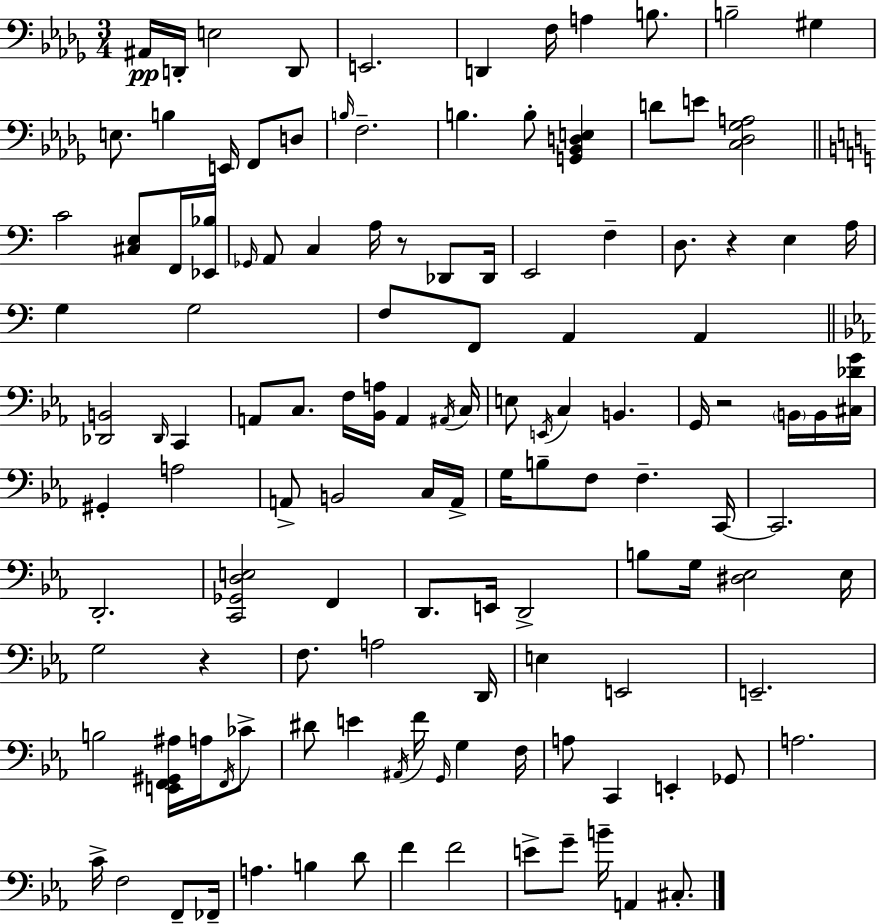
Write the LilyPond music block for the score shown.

{
  \clef bass
  \numericTimeSignature
  \time 3/4
  \key bes \minor
  ais,16\pp d,16-. e2 d,8 | e,2. | d,4 f16 a4 b8. | b2-- gis4 | \break e8. b4 e,16 f,8 d8 | \grace { b16 } f2.-- | b4. b8-. <g, bes, d e>4 | d'8 e'8 <c des ges a>2 | \break \bar "||" \break \key c \major c'2 <cis e>8 f,16 <ees, bes>16 | \grace { ges,16 } a,8 c4 a16 r8 des,8 des,16 | e,2 f4-- | d8. r4 e4 a16 | \break g4 g2 | f8 f,8 a,4 a,4 | \bar "||" \break \key ees \major <des, b,>2 \grace { des,16 } c,4 | a,8 c8. f16 <bes, a>16 a,4 \acciaccatura { ais,16 } c16 | e8 \acciaccatura { e,16 } c4 b,4. | g,16 r2 \parenthesize b,16 b,16 <cis des' g'>16 | \break gis,4-. a2 | a,8-> b,2 c16 a,16-> | g16 b8-- f8 f4.-- c,16~ | c,2. | \break d,2.-. | <c, ges, d e>2 f,4 | d,8. e,16 d,2-> | b8 g16 <dis ees>2 ees16 | \break g2 r4 | f8. a2 d,16 | e4 e,2 | e,2.-- | \break b2 <e, f, gis, ais>16 a16 \acciaccatura { f,16 } ces'8-> | dis'8 e'4 \acciaccatura { ais,16 } f'16 \grace { g,16 } g4 f16 | a8 c,4 e,4-. ges,8 | a2. | \break c'16-> f2 f,8-- fes,16-- | a4. b4 d'8 | f'4 f'2 | e'8-> g'8-- b'16-- a,4 cis8.-. | \break \bar "|."
}